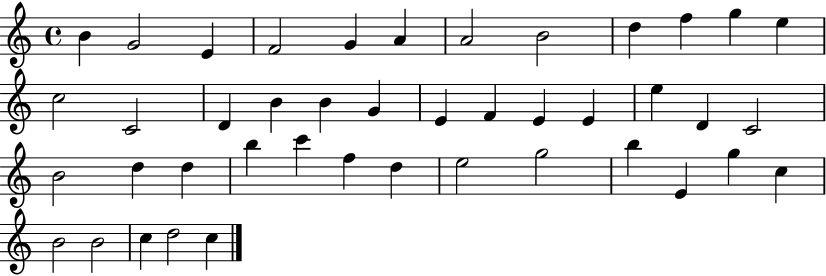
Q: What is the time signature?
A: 4/4